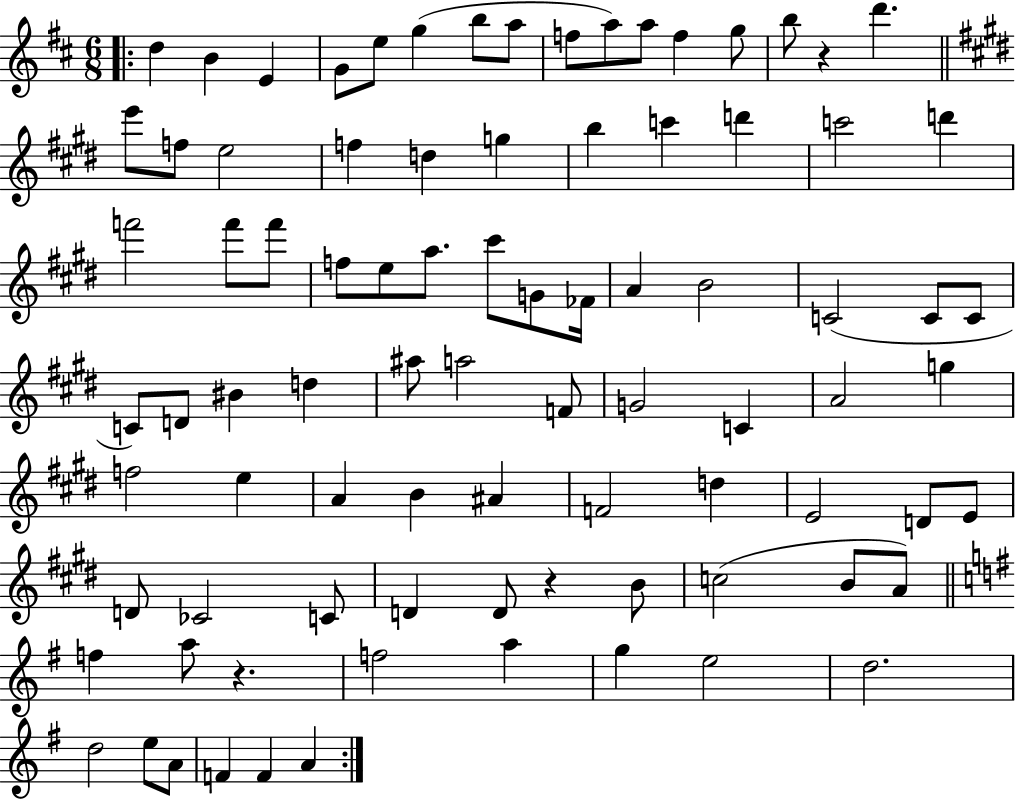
D5/q B4/q E4/q G4/e E5/e G5/q B5/e A5/e F5/e A5/e A5/e F5/q G5/e B5/e R/q D6/q. E6/e F5/e E5/h F5/q D5/q G5/q B5/q C6/q D6/q C6/h D6/q F6/h F6/e F6/e F5/e E5/e A5/e. C#6/e G4/e Fb4/s A4/q B4/h C4/h C4/e C4/e C4/e D4/e B#4/q D5/q A#5/e A5/h F4/e G4/h C4/q A4/h G5/q F5/h E5/q A4/q B4/q A#4/q F4/h D5/q E4/h D4/e E4/e D4/e Cb4/h C4/e D4/q D4/e R/q B4/e C5/h B4/e A4/e F5/q A5/e R/q. F5/h A5/q G5/q E5/h D5/h. D5/h E5/e A4/e F4/q F4/q A4/q